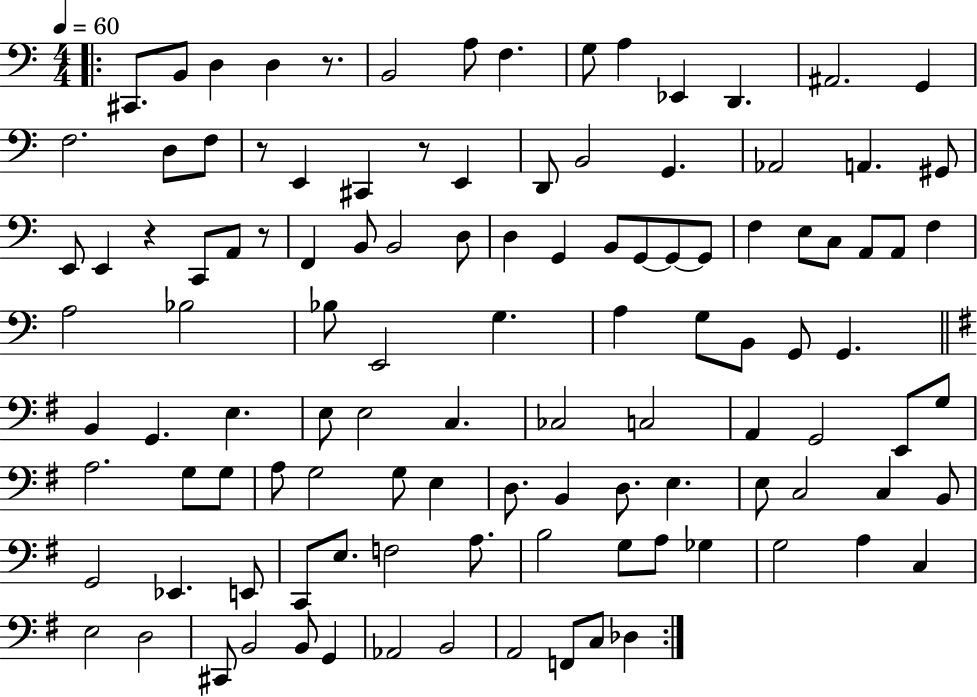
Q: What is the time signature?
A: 4/4